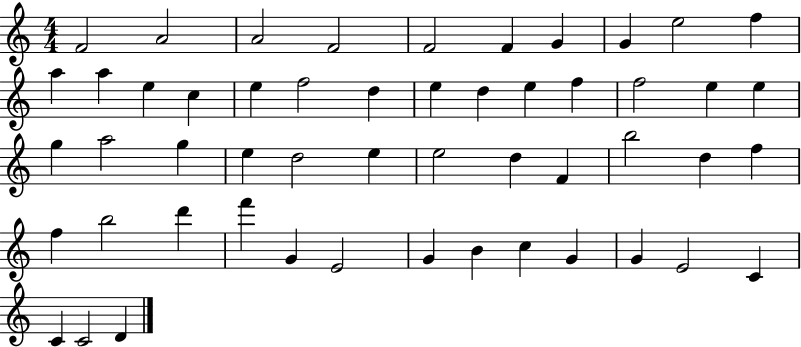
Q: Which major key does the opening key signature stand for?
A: C major